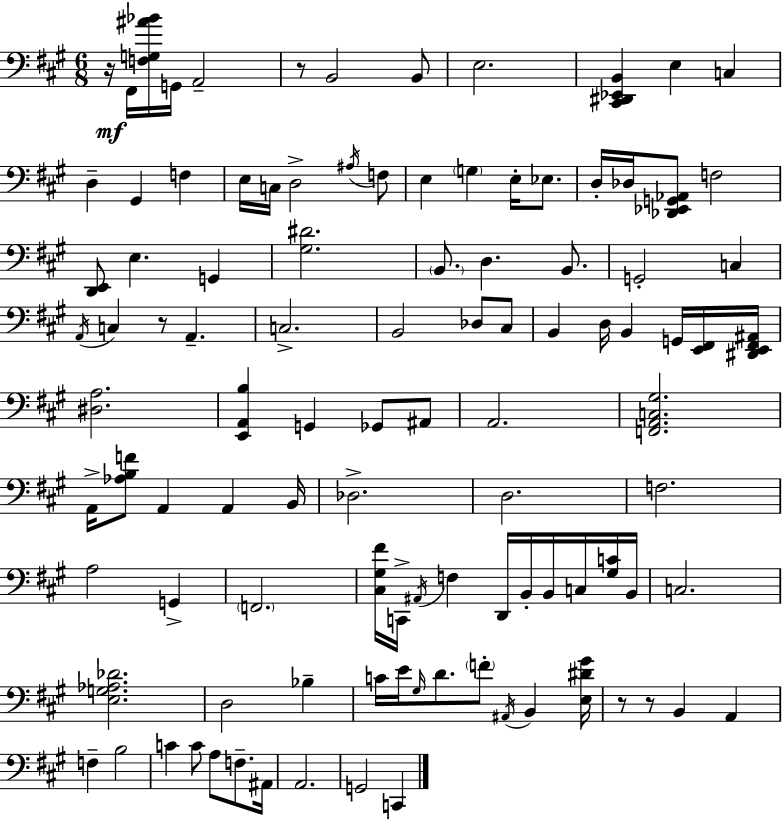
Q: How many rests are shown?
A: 5